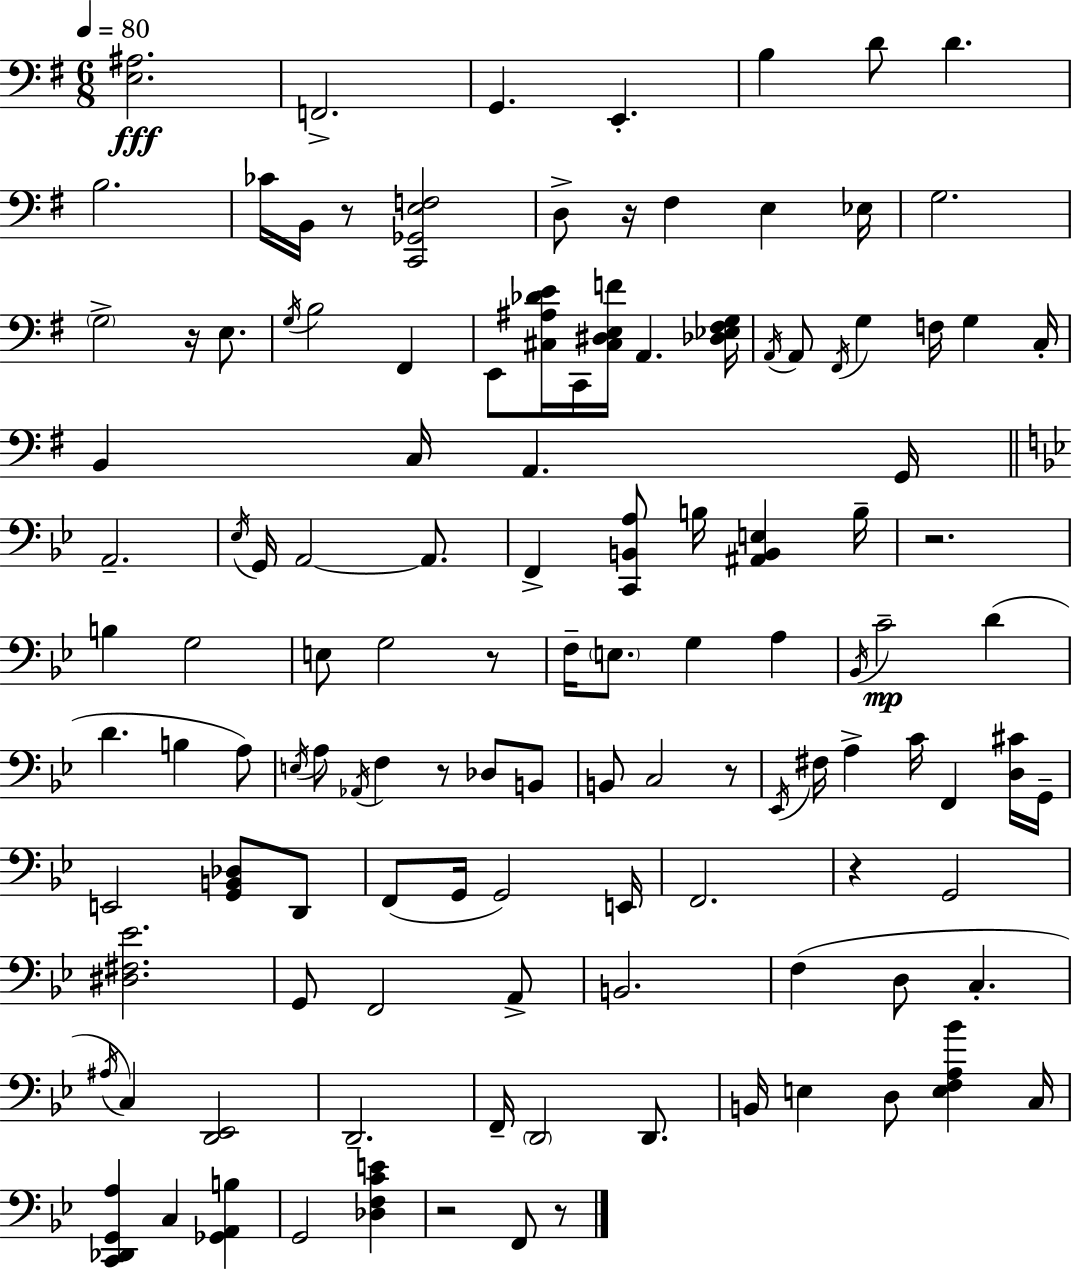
X:1
T:
M:6/8
L:1/8
Q:1/4=80
K:G clef=bass
!fff![E,^A,]6 | !accent!=F,,6 | G,,3 .E,,3 | B,2 D D3 |
B,6 | _C/2 B,,/2 z [=C,,_G,,E,=F,]4 | !accent!D, z/2 F,2 E,2 _E,/2 | G,6 |
!accent!G,4 z/2 E,3/2 | {/G,/2} B,4 F,,2 | E,, [^C,^A,_DE]/2 =C,,/2 [^C,^D,E,=F]/2 =A,,3 [_D,_E,^F,G,]/2 | {/A,,/2} A,, {/F,,/2} G,2 =F,/2 G,2 .C,/2 |
B,,2 C,/2 A,,3 G,,/2 ||
K:Bb clef=bass
!tenuto!A,,6 | {/E,/2} G,,/2 A,,4- A,,3/2 | !accent!F,,2 [C,,=B,,A,] =B,/2 [^A,,=B,,=E,]2 !tenuto!=B,/2 | z6 |
=B,2 G,4 | =E, G,4 z | !tenuto!F,/2 =E,3/2 G,2 A,2 | {/B,,/2} !mp!!tenuto!C4 (D2 |
D3 =B,2 A,) | {/=E,/2} A, {/_A,,/2} F,2 z _D, =B,, | =B,, C,4 z | {/E,,/2} ^F,/2 !accent!A,2 C/2 =F,,2 [D,^C]/2 !tenuto!G,,/2 |
=E,,4 [G,,=B,,_D,] =D,, | (F,, G,,/2 G,,4) =E,,/2 | F,,6 | z2 G,,4 |
[^D,^F,E]6 | G,, F,,4 !accent!A,, | =B,,6 | (F,2 D, .C,3 |
{/^A,/2} C,2) [D,,E,,]4 | !tenuto!D,,6 | !tenuto!F,,/2 D,,4 D,,3/2 | =B,,/2 =E,2 D, [=E,F,A,_B]2 C,/2 |
[C,,_D,,G,,A,]2 C,2 [_G,,A,,=B,]2 | G,,4 [_D,F,C=E]2 | z4 F,, z |]